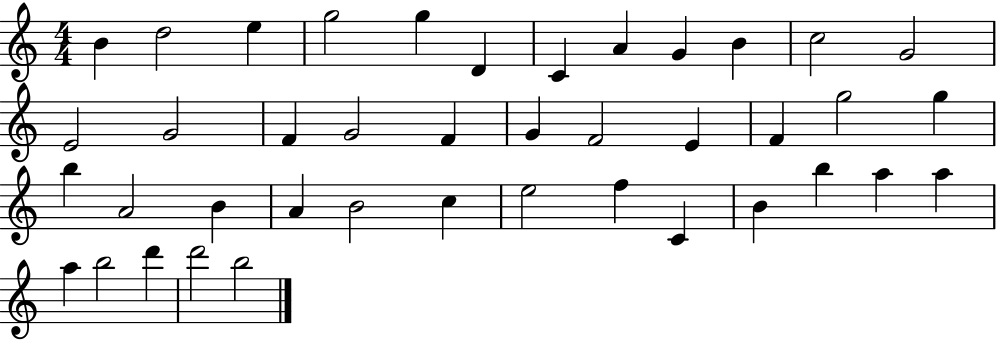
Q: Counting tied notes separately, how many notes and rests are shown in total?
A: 41